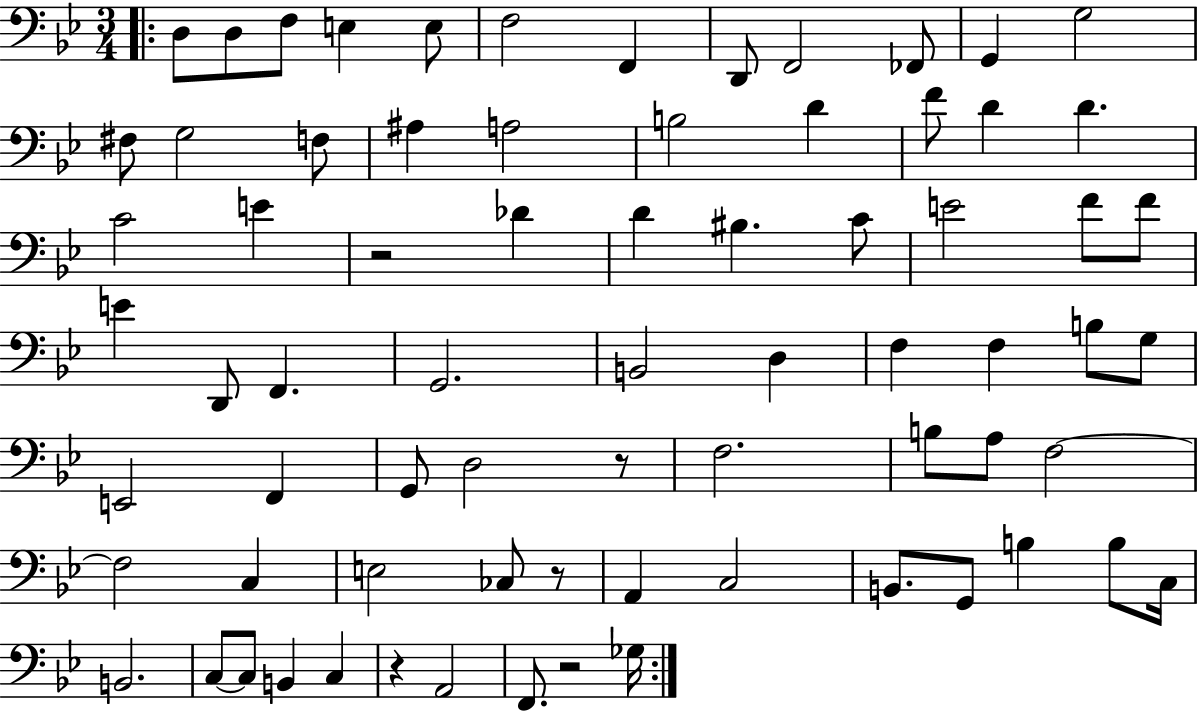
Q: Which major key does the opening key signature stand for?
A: Bb major